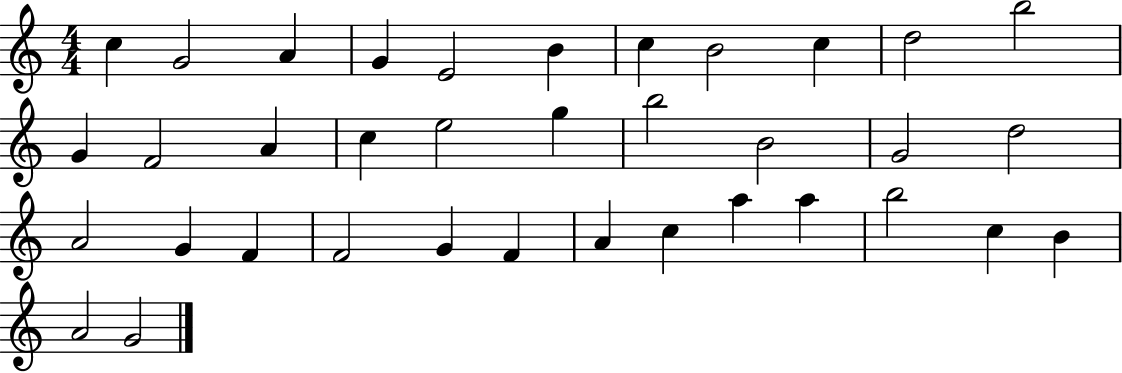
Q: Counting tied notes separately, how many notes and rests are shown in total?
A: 36